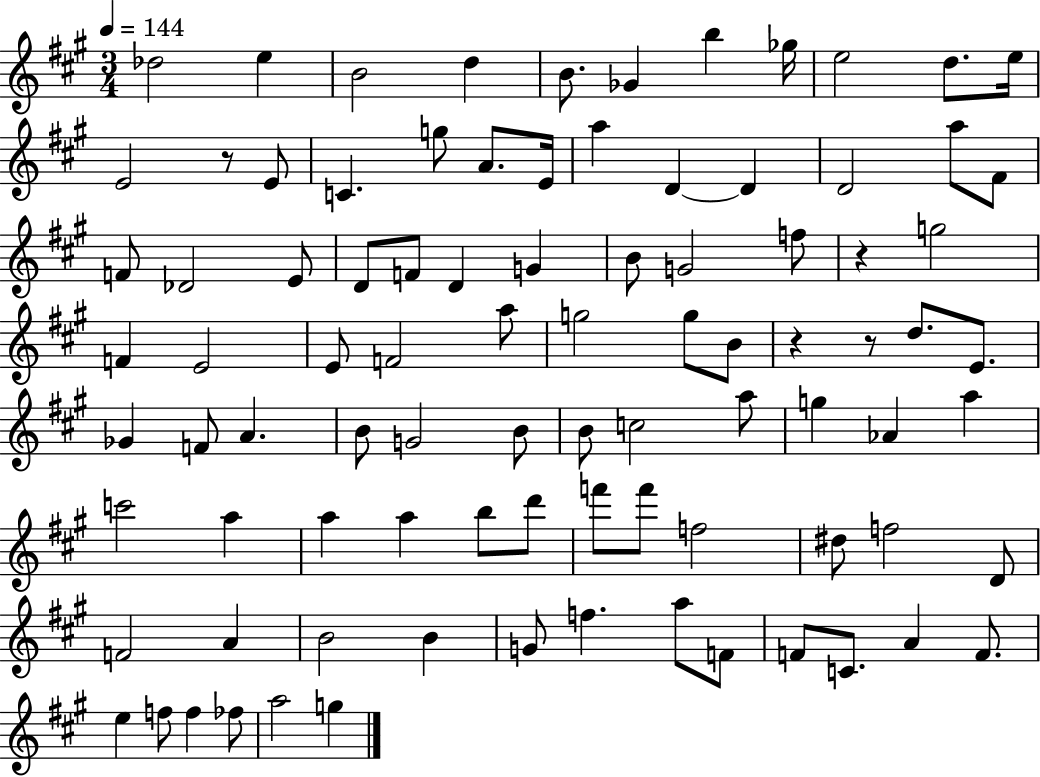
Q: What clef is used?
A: treble